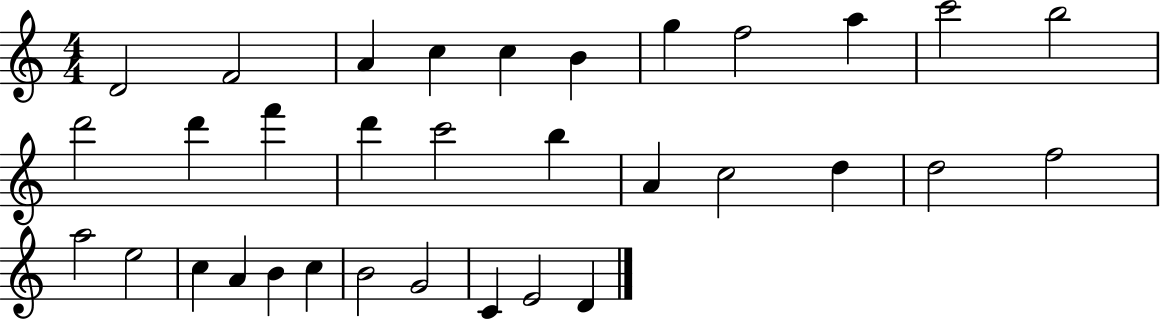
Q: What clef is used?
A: treble